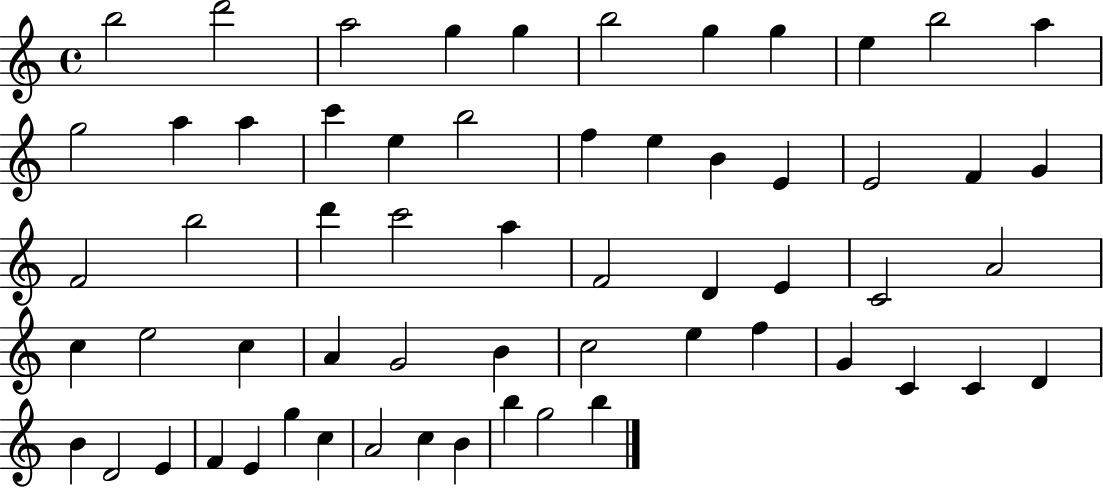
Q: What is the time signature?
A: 4/4